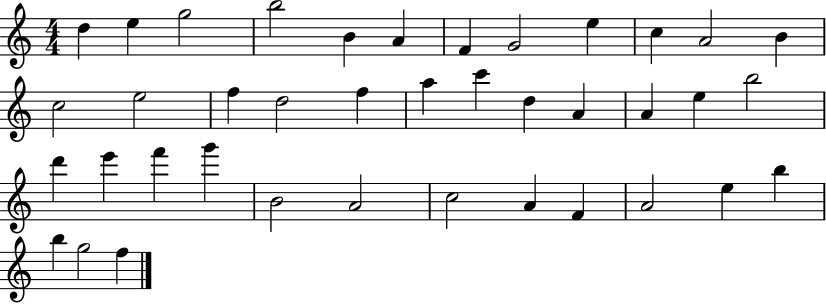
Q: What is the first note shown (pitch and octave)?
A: D5